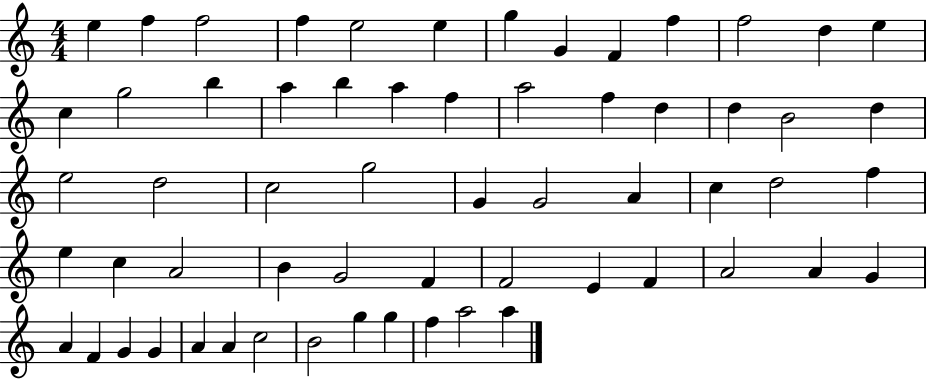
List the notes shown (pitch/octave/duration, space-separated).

E5/q F5/q F5/h F5/q E5/h E5/q G5/q G4/q F4/q F5/q F5/h D5/q E5/q C5/q G5/h B5/q A5/q B5/q A5/q F5/q A5/h F5/q D5/q D5/q B4/h D5/q E5/h D5/h C5/h G5/h G4/q G4/h A4/q C5/q D5/h F5/q E5/q C5/q A4/h B4/q G4/h F4/q F4/h E4/q F4/q A4/h A4/q G4/q A4/q F4/q G4/q G4/q A4/q A4/q C5/h B4/h G5/q G5/q F5/q A5/h A5/q